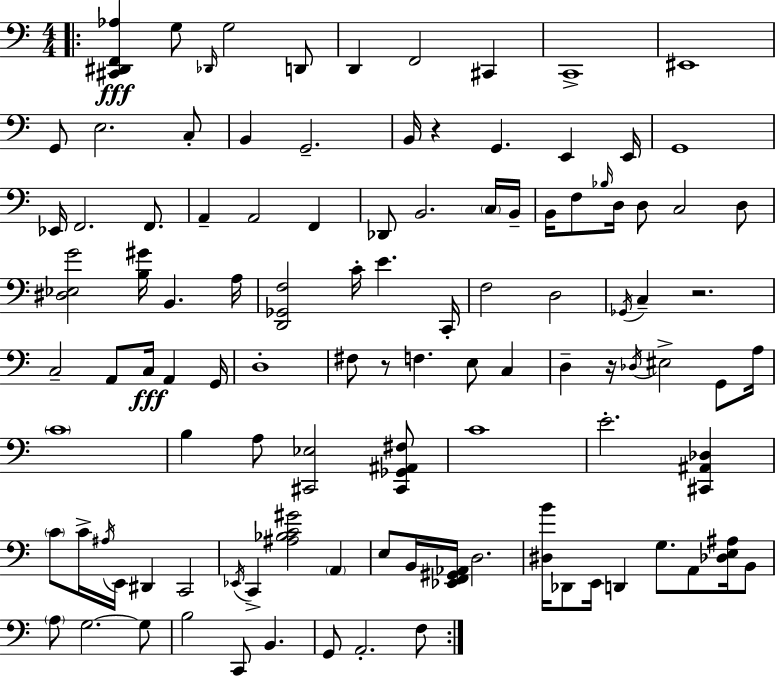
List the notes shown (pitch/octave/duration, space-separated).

[C#2,D#2,F2,Ab3]/q G3/e {Db2/s} G3/h D2/e D2/q F2/h C#2/q C2/w E#2/w G2/e E3/h. C3/e B2/q G2/h. B2/s R/q G2/q. E2/q E2/s G2/w Eb2/s F2/h. F2/e. A2/q A2/h F2/q Db2/e B2/h. C3/s B2/s B2/s F3/e {Bb3/s} D3/s D3/e C3/h D3/e [D#3,Eb3,G4]/h [B3,G#4]/s B2/q. A3/s [D2,Gb2,F3]/h C4/s E4/q. C2/s F3/h D3/h {Gb2/s} C3/q R/h. C3/h A2/e C3/s A2/q G2/s D3/w F#3/e R/e F3/q. E3/e C3/q D3/q R/s {Db3/s} E#3/h G2/e A3/s C4/w B3/q A3/e [C#2,Eb3]/h [C#2,Gb2,A#2,F#3]/e C4/w E4/h. [C#2,A#2,Db3]/q C4/e C4/s {A#3/s} E2/s D#2/q C2/h {Eb2/s} C2/q [A#3,Bb3,C4,G#4]/h A2/q E3/e B2/s [Eb2,F2,G#2,Ab2]/s D3/h. [D#3,B4]/s Db2/e E2/s D2/q G3/e. A2/e [Db3,E3,A#3]/s B2/e A3/e G3/h. G3/e B3/h C2/e B2/q. G2/e A2/h. F3/e